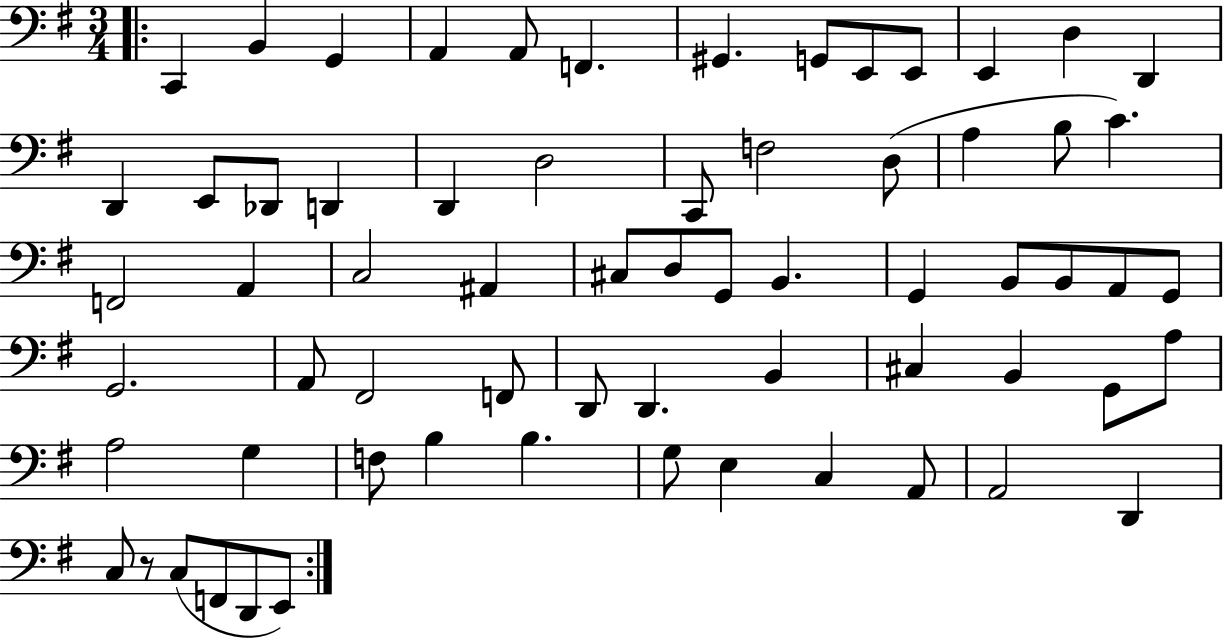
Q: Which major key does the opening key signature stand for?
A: G major